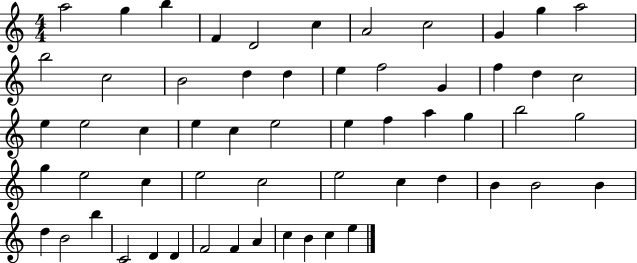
A5/h G5/q B5/q F4/q D4/h C5/q A4/h C5/h G4/q G5/q A5/h B5/h C5/h B4/h D5/q D5/q E5/q F5/h G4/q F5/q D5/q C5/h E5/q E5/h C5/q E5/q C5/q E5/h E5/q F5/q A5/q G5/q B5/h G5/h G5/q E5/h C5/q E5/h C5/h E5/h C5/q D5/q B4/q B4/h B4/q D5/q B4/h B5/q C4/h D4/q D4/q F4/h F4/q A4/q C5/q B4/q C5/q E5/q